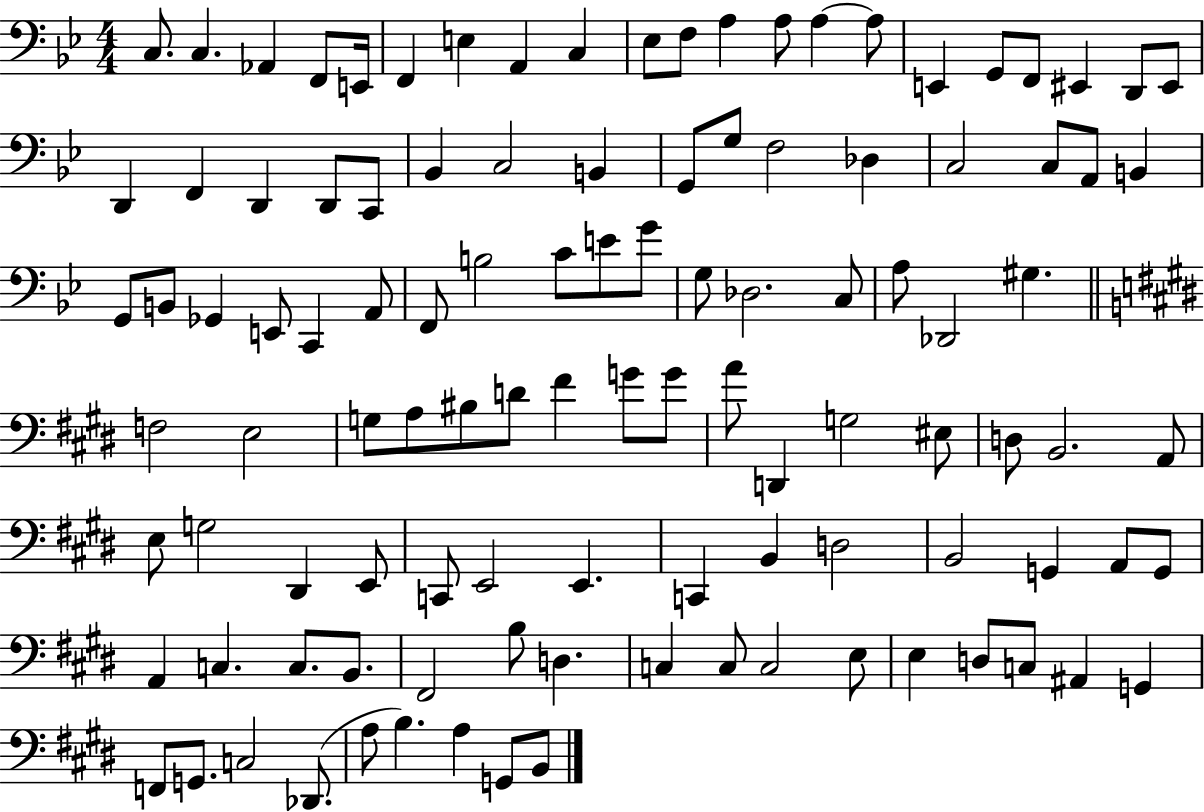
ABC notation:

X:1
T:
M:4/4
L:1/8
K:Bb clef=bass
C,3/2 C,3 _A,,2 F,, =E,,/2 | F,,2 =E,2 A,,2 C,2 | E, F, A,2 A, A,2- A, | =E,,2 G,, F,, ^E,,2 D,, ^E,, |
D,,2 F,,2 D,,2 D,, C,, | B,,2 C,4 =B,,2 | G,, G, F,4 _D,2 | C,4 C, A,, =B,,2 |
G,, =B,, _G,,2 =E,, C,,2 A,, | F,, =B,4 C =E G | G, _D,6 C, | A, _D,,4 ^G,3 ||
K:E clef=bass
=F,4 E,4 | =G, A, ^B, =D F2 =G =G | A =D,,2 =G,4 ^E, | =D, B,,6 A,, |
E, =G,4 D,,2 E,, | =C,, E,,4 E,,3 | =C,,2 B,,2 =D,4 | B,,4 =G,,2 A,, =G,, |
A,,2 =C,3 =C,3/2 B,,3/2 | F,,4 B, =D,3 | =C,2 =C, =C,4 E, | E,2 =D, =C, ^A,,2 =G,,2 |
=F,, =G,,3/2 =C,4 (_D,,3/2 | A, B,3) A,2 =G,, B,, |]